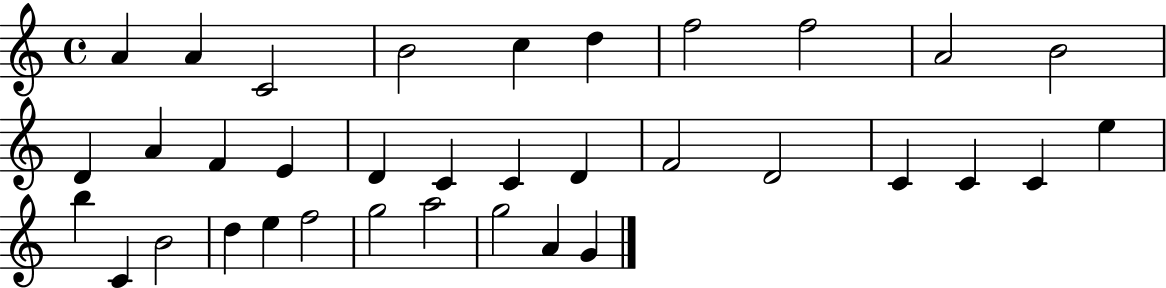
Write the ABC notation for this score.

X:1
T:
M:C
L:1/8
K:C
A2 A2 C4 | B4 c2 d2 | f4 f4 | A4 B4 |
D2 A2 F2 E2 | D2 C2 C2 D2 | F4 D4 | C2 C2 C2 e2 |
b2 C2 B4 | d2 e2 f4 | g4 a4 | g4 A2 G2 |]